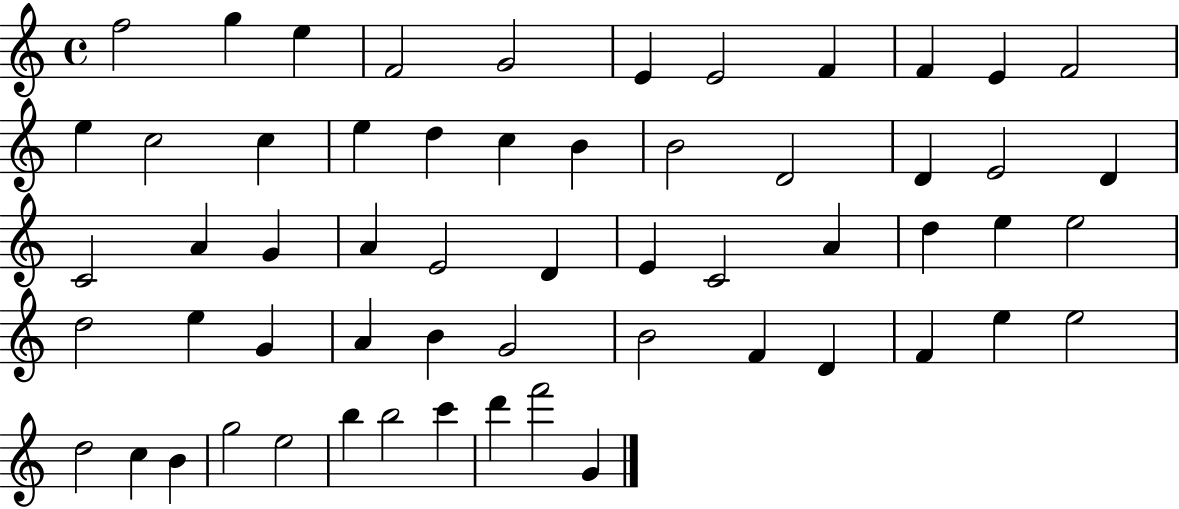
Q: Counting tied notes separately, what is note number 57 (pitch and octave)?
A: F6